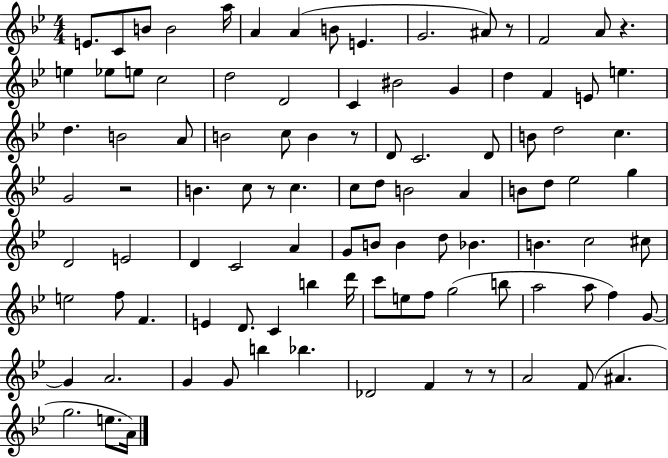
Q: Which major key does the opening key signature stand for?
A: Bb major